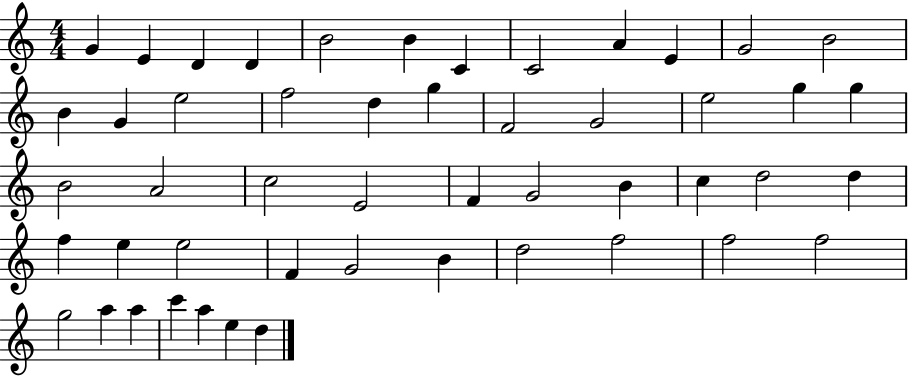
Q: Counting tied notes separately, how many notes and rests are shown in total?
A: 50